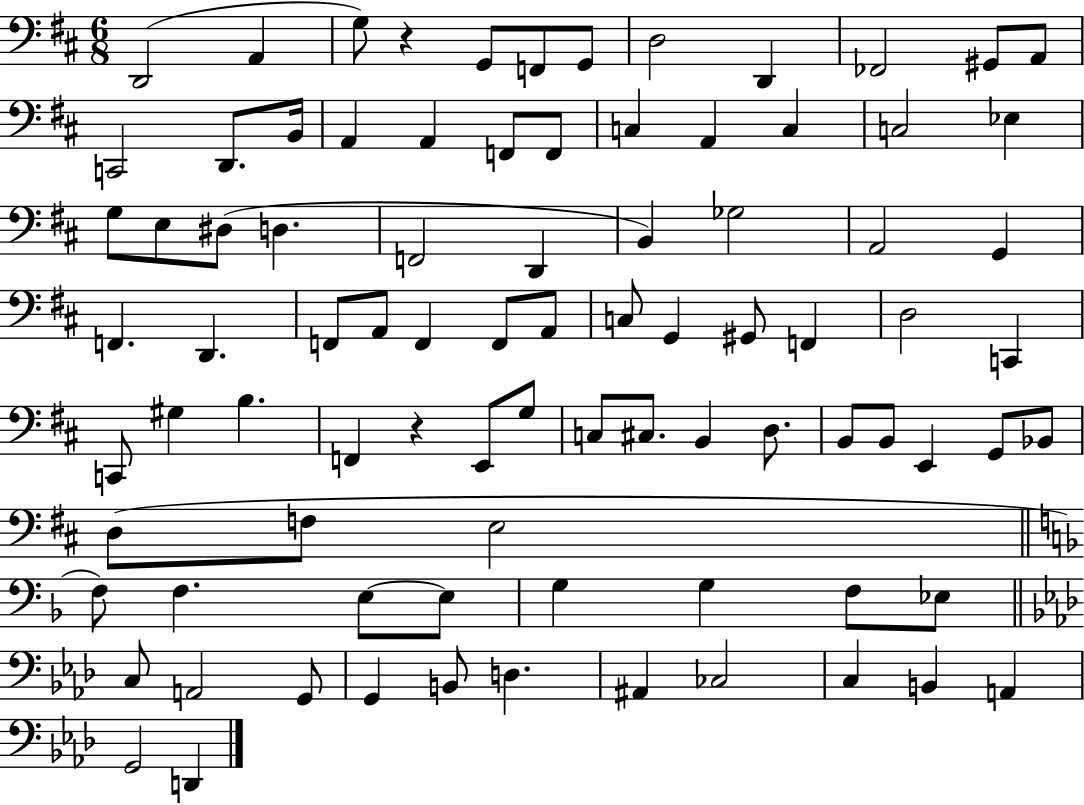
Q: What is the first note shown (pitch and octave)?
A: D2